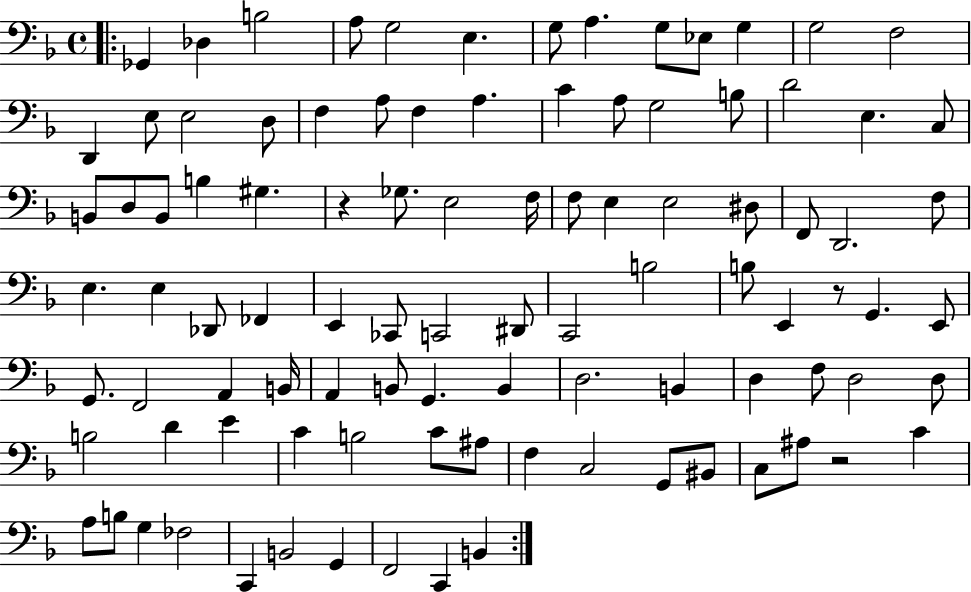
Gb2/q Db3/q B3/h A3/e G3/h E3/q. G3/e A3/q. G3/e Eb3/e G3/q G3/h F3/h D2/q E3/e E3/h D3/e F3/q A3/e F3/q A3/q. C4/q A3/e G3/h B3/e D4/h E3/q. C3/e B2/e D3/e B2/e B3/q G#3/q. R/q Gb3/e. E3/h F3/s F3/e E3/q E3/h D#3/e F2/e D2/h. F3/e E3/q. E3/q Db2/e Fb2/q E2/q Cb2/e C2/h D#2/e C2/h B3/h B3/e E2/q R/e G2/q. E2/e G2/e. F2/h A2/q B2/s A2/q B2/e G2/q. B2/q D3/h. B2/q D3/q F3/e D3/h D3/e B3/h D4/q E4/q C4/q B3/h C4/e A#3/e F3/q C3/h G2/e B#2/e C3/e A#3/e R/h C4/q A3/e B3/e G3/q Fb3/h C2/q B2/h G2/q F2/h C2/q B2/q